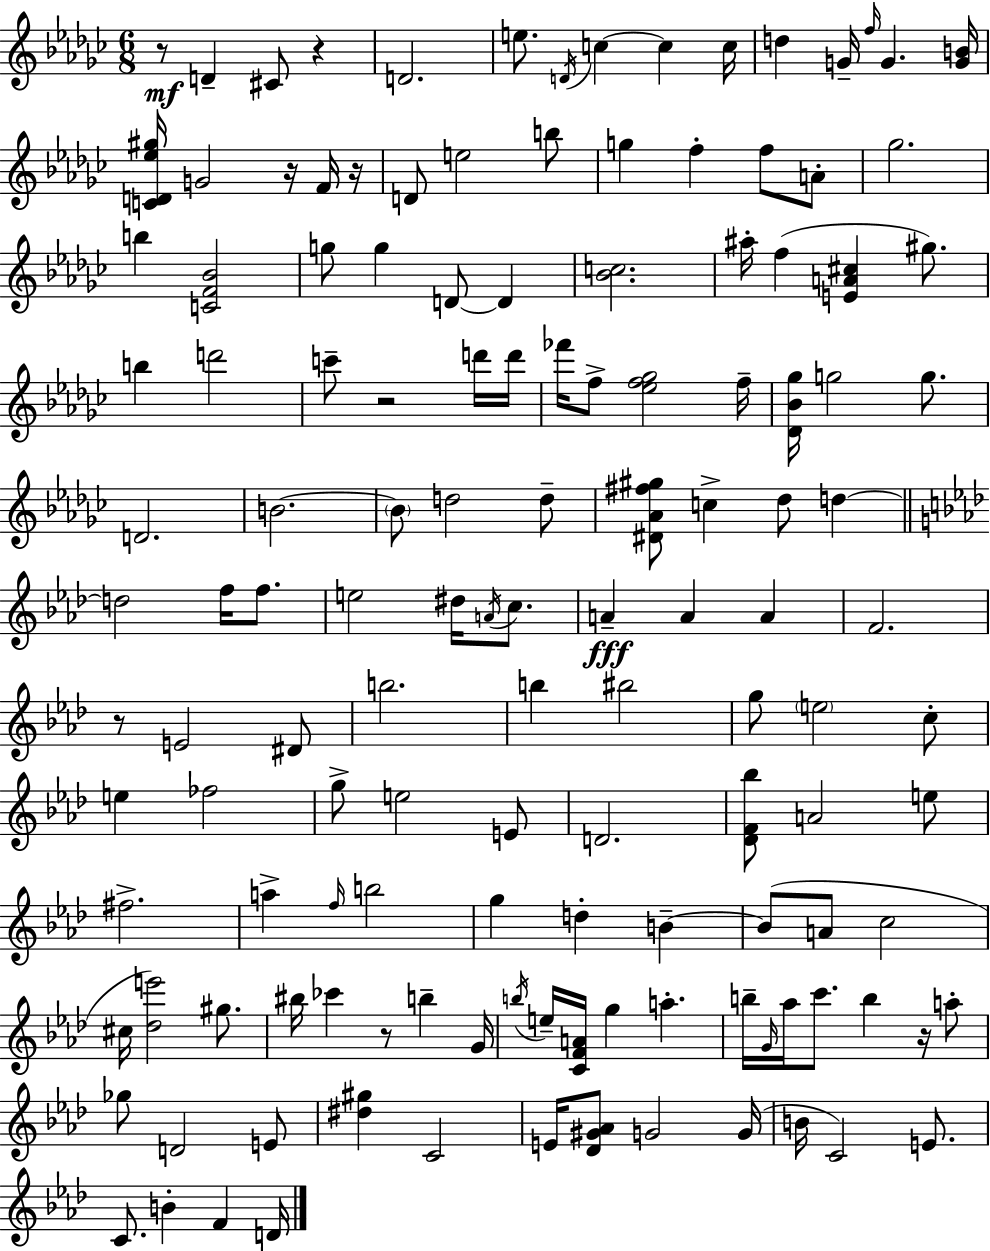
X:1
T:
M:6/8
L:1/8
K:Ebm
!mf!z !tenuto!=D2 ^C z2 | =D6 | =e3/2 {/=D/2} =c2- =c2 =c/2 | =d2 !tenuto!=G/2 {f/2} =G3 [=G=B]/2 |
[=C=De^g]/2 =G4 z/2 F/2 z/2 | =D =e4 =b | =g2 .f2 f .=A | g6 |
=b2 [=CF_B]4 | =g =g2 =D- =D2 | [B=c]6 | .^a/2 (f2 [=E=A^c]2 ^g3/2) |
=b2 =d'4 | !tenuto!=c' z4 =d'/2 =d'/2 | _f'/2 !accent!=f [e=fg]4 !tenuto!=f/2 | [DBg]/2 =g4 =g3/2 |
=D6 | =B6- | =B =d4 !tenuto!=d | [^DA^f^g] !accent!=c2 _d =d2- ||
K:Ab
=d4 f/2 f3/2 | =e4 ^d/2 {/=A/2} c3/2 | !fff!!tenuto!=A2 =A2 =A2 | F6 |
z =E4 ^D | =b6 | =b2 ^b4 | g =e4 .c |
=e2 _f4 | !accent!g =e4 =E | =D6 | [DFb] =A4 =e |
!accent!^f6 | !accent!=a2 {f/2} =b4 | g2 .=d2 !tenuto!=B2- | (=B =A c4 |
^c/2 [d=e']4) ^g3/2 | ^b/2 _c'2 z !tenuto!=b2 G/2 | {/=b/2} !tenuto!=e/2 [CF=A]/2 g2 .=a3 | !tenuto!=b/2 {G/2} a/2 c'3/2 =b2 z/2 .=a |
_g =D4 =E | [^d^g]2 C4 | =E/2 [D^GA] =G4 (=G/2 | =B/2 C4) =E3/2 |
C3/2 .=B2 F2 =D/2 |]